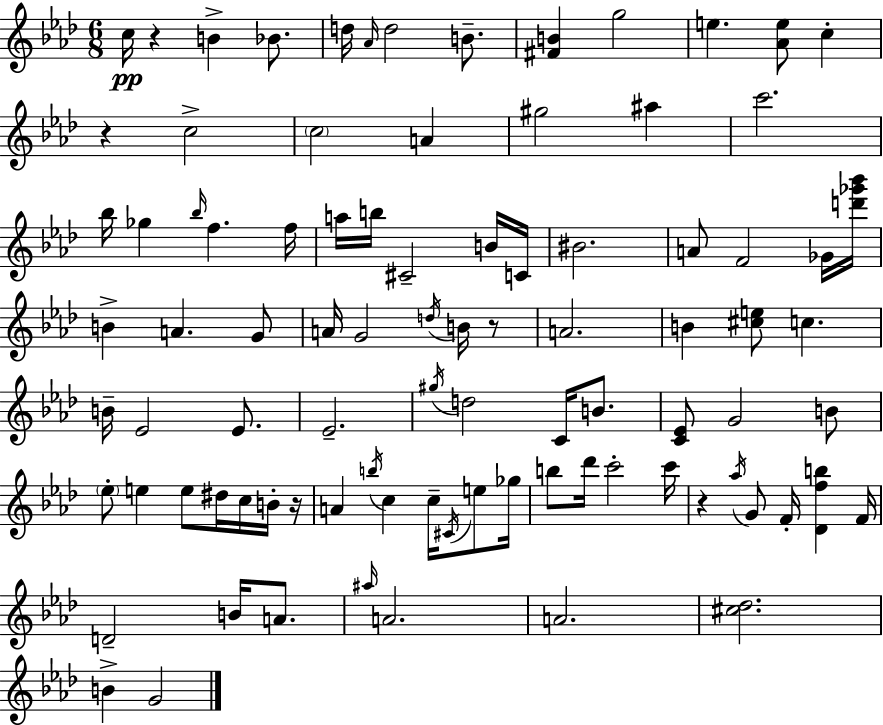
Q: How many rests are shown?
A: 5